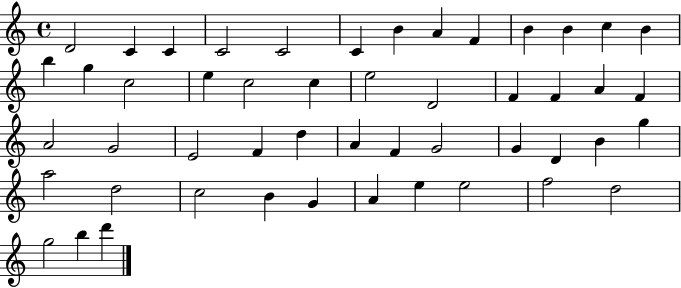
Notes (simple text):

D4/h C4/q C4/q C4/h C4/h C4/q B4/q A4/q F4/q B4/q B4/q C5/q B4/q B5/q G5/q C5/h E5/q C5/h C5/q E5/h D4/h F4/q F4/q A4/q F4/q A4/h G4/h E4/h F4/q D5/q A4/q F4/q G4/h G4/q D4/q B4/q G5/q A5/h D5/h C5/h B4/q G4/q A4/q E5/q E5/h F5/h D5/h G5/h B5/q D6/q